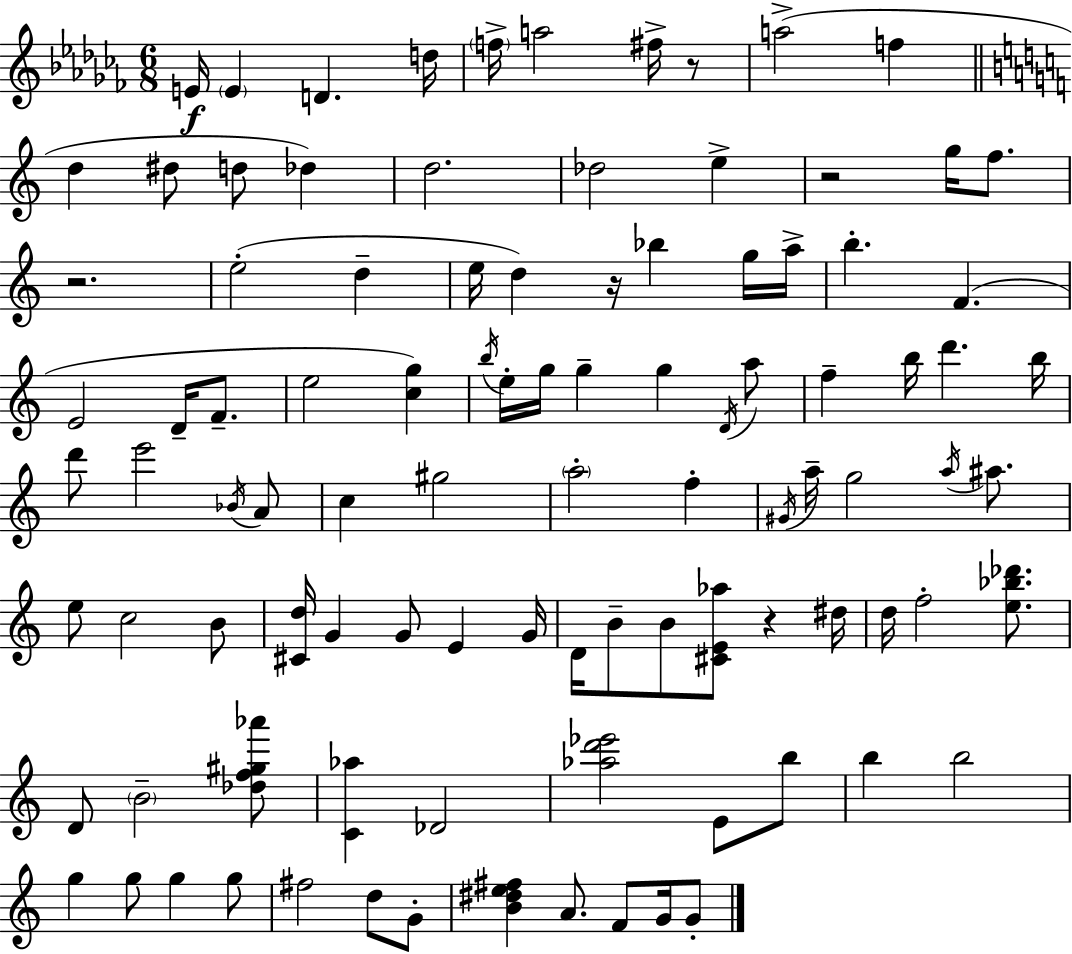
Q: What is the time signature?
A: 6/8